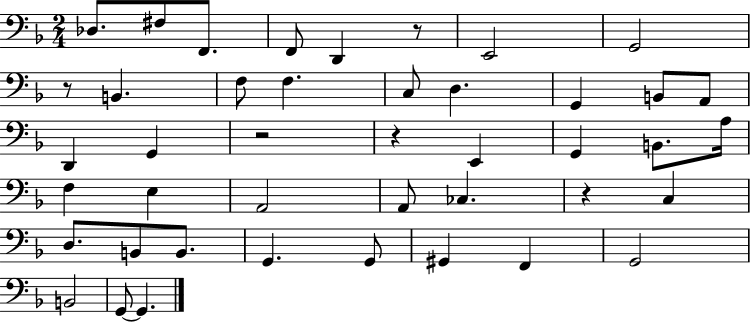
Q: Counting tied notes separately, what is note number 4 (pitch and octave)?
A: F2